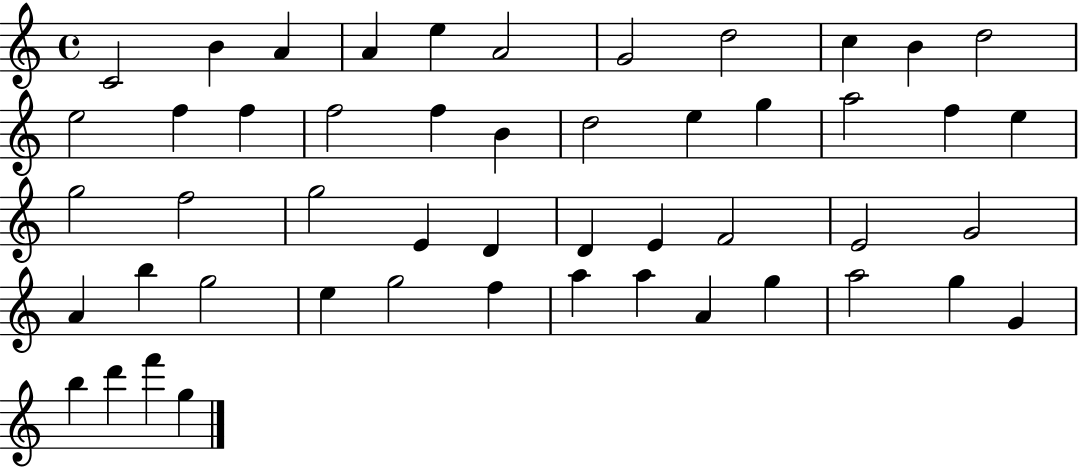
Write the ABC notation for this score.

X:1
T:
M:C
L:1/8
K:C
C4 B2 A2 | A2 e2 A4 | G4 d4 | c2 B2 d4 |
e4 f2 f2 | f4 f2 B2 | d4 e2 g2 | a4 f2 e2 |
g4 f4 | g4 E2 D2 | D2 E2 F4 | E4 G4 |
A2 b2 g4 | e2 g4 f2 | a2 a2 A2 g2 | a4 g2 G2 |
b2 d'2 f'2 g2 |]